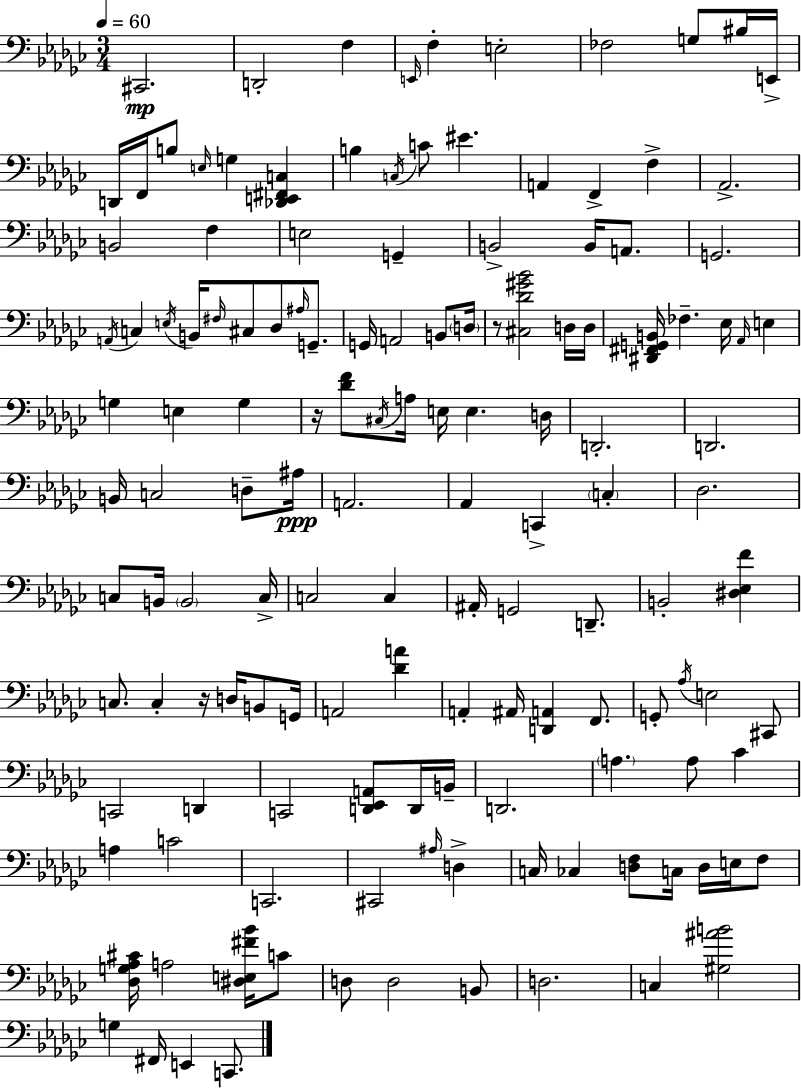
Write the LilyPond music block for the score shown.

{
  \clef bass
  \numericTimeSignature
  \time 3/4
  \key ees \minor
  \tempo 4 = 60
  cis,2.\mp | d,2-. f4 | \grace { e,16 } f4-. e2-. | fes2 g8 bis16 e,16-> | \break d,16 f,16 b8 \grace { e16 } g4 <des, e, fis, c>4 | b4 \acciaccatura { c16 } c'8 eis'4. | a,4 f,4-> f4-> | aes,2.-> | \break b,2 f4 | e2 g,4-- | b,2-> b,16 a,8. | g,2. | \break \acciaccatura { a,16 } c4 \acciaccatura { e16 } b,16 \grace { fis16 } cis8 des8 \grace { ais16 } g,8.-- | g,16 a,2 b,8 \parenthesize d16 | r8 <cis des' gis' bes'>2 d16 d16 | <dis, fis, g, b,>16 fes4.-- ees16 \grace { aes,16 } e4 | \break g4 e4 g4 | r16 <des' f'>8 \acciaccatura { cis16 } a16 e16 e4. d16 | d,2.-. | d,2. | \break b,16 c2 d8-- ais16\ppp | a,2. | aes,4 c,4-> \parenthesize c4-. | des2. | \break c8 b,16 \parenthesize b,2 c16-> | c2 c4 | ais,16-. g,2 d,8.-- | b,2-. <dis ees f'>4 | \break c8. c4-. r16 d16 b,8 g,16 | a,2 <des' a'>4 | a,4-. ais,16 <d, a,>4 f,8. | g,8-. \acciaccatura { aes16 } e2 cis,8 | \break c,2 d,4 | c,2 <d, ees, a,>8 d,16 b,16-- | d,2. | \parenthesize a4. a8 ces'4 | \break a4 c'2 | c,2. | cis,2 \grace { ais16 } d4-> | c16 ces4 <d f>8 c16 d16 e16 f8 | \break <des g aes cis'>16 a2 <dis e fis' bes'>16 c'8 | d8 d2 b,8 | d2. | c4 <gis ais' b'>2 | \break g4 fis,16 e,4 c,8. | \bar "|."
}